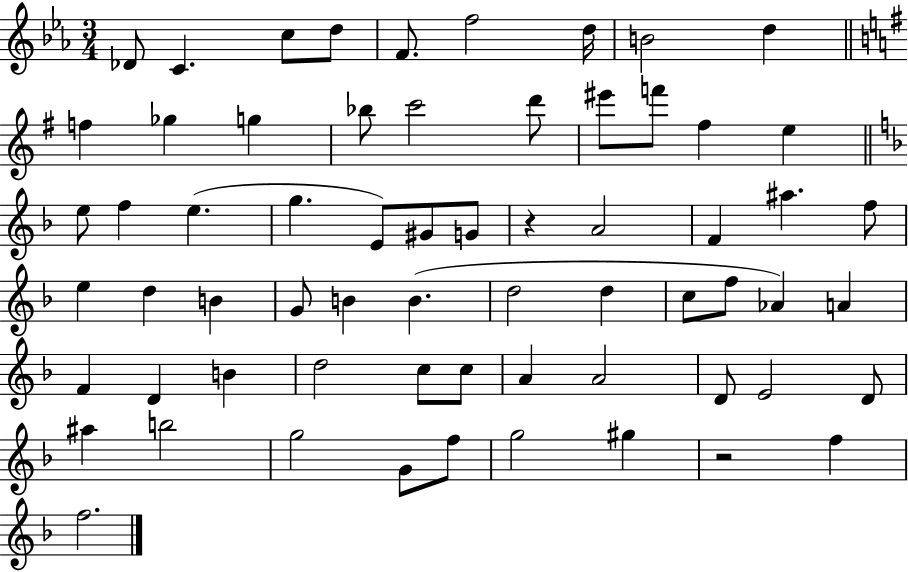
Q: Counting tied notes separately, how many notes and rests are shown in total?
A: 64